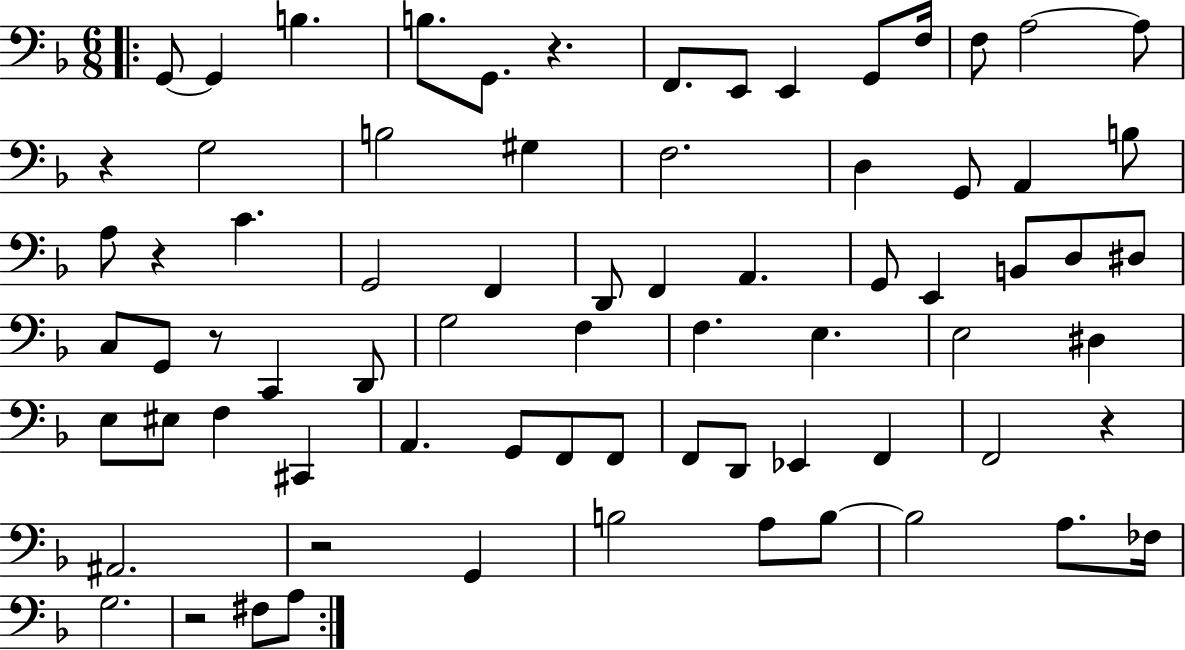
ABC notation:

X:1
T:
M:6/8
L:1/8
K:F clef=bass
|: G,,- G,,2 =B,3 | =B,3/2 G,,3/2 z3 | F,,3/2 E,, E,,2 G,, F,/2 | F, A,4- A, |
z2 G,4 | =B,4 ^G,2 | F,6 | D,2 G,, A,,2 =B, |
A, z2 C3 | G,,4 F,,2 | D,, F,,2 A,,3 | G,, E,,2 =B,, D, ^D, |
C, G,, z C,,2 D,, | G,4 F,2 | F,3 E,3 | E,4 ^D,2 |
E, ^E, F,2 ^C,,2 | A,,3 G,, F,, F,, | F,, D,, _E,,2 F,,2 | F,,4 z2 |
^A,,6 | z4 G,,2 | =B,4 A, =B,- | =B,4 A,3/2 _F,/2 |
G,6 | z4 ^F, A, :|